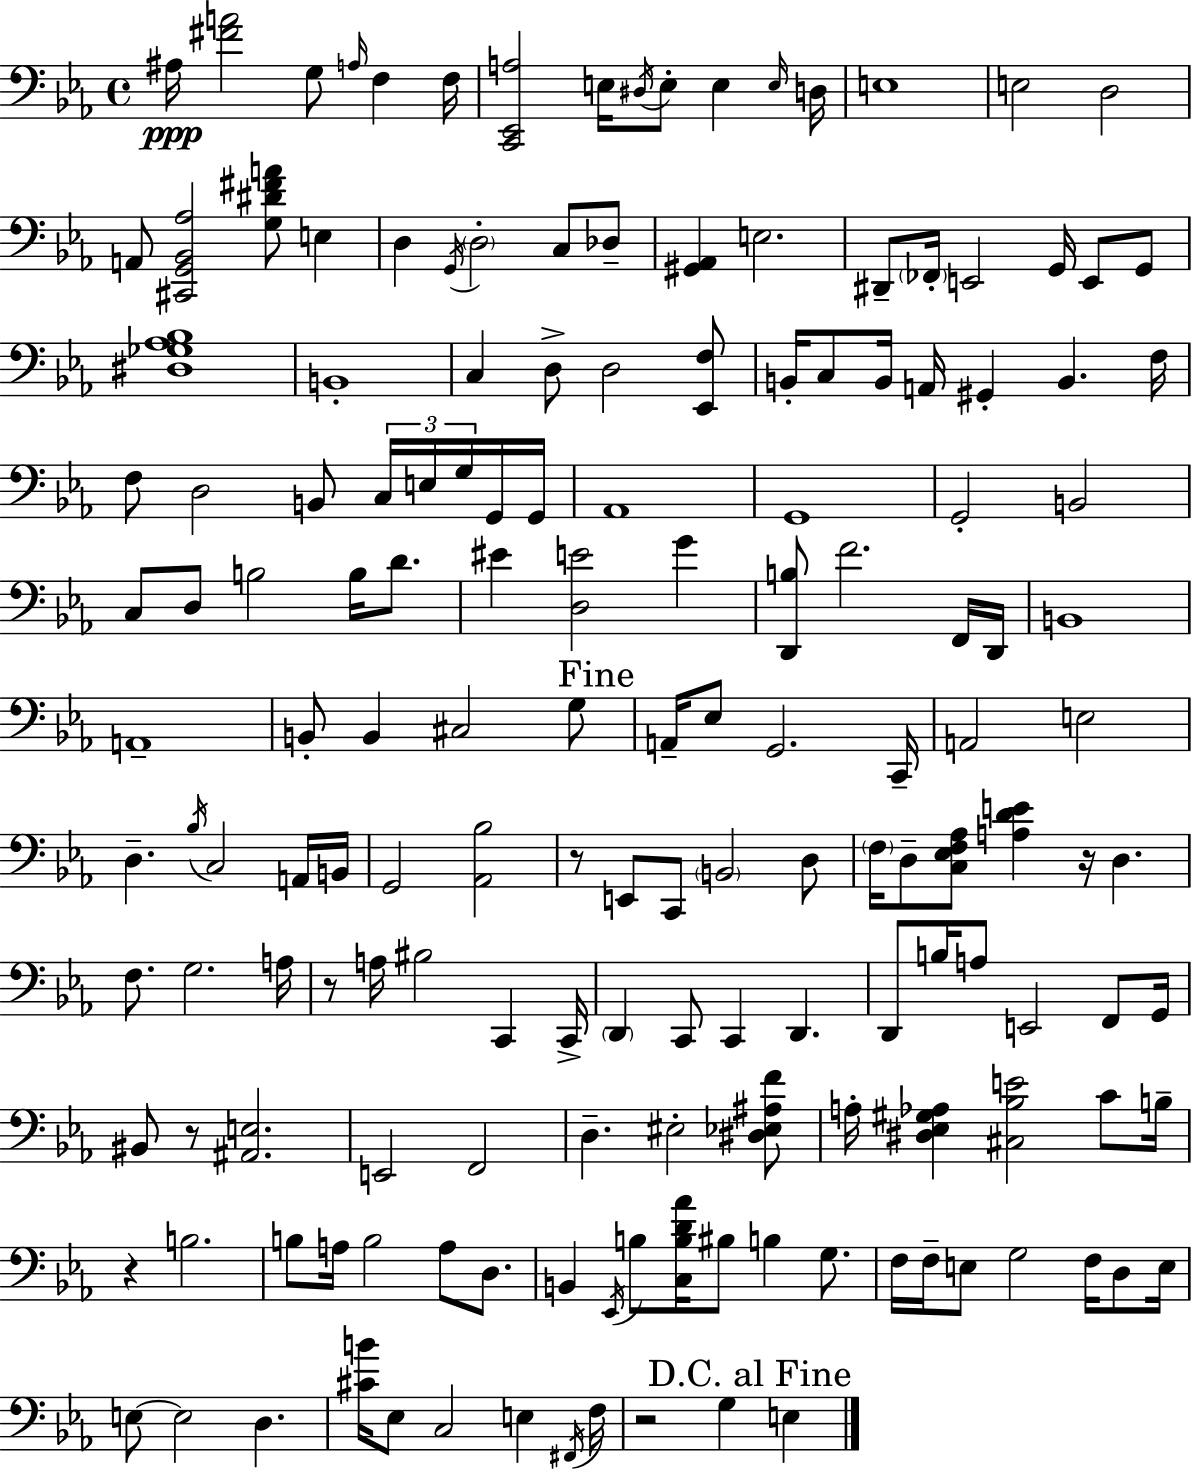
X:1
T:
M:C
L:1/8
K:Cm clef=bass
!ppp!^A,/2 [^F=A]4 G, {=A,/2} =F,2 =F,/2 | [C,,E,,=A,]4 =E,/2 {/^D,/2} .=E, =E,2 {=E,/2} =D,/2 | =E,8 | =E,4 D,4 |
=A,, [^C,,G,,B,,_A,]4 [G,^D^F=A] =E,2 | D,2 {/G,,/2} .D,4 C, !tenuto!_D, | [^G,,A,,]2 =E,6 | !tenuto!^D,, ._F,,/2 =E,,4 G,,/2 =E,, G,, |
[^D,_G,A,B,]8 | .=B,,8 | C,2 !accent!D, D,4 [E,,F,] | .=B,,/2 C, =B,,/2 =A,,/2 .^G,,2 =B,,3 F,/2 |
F, D,4 =B,, (3C,/2 =E,/2 G,/2 G,,/2 G,,/2 | A,,8 | G,,8 | .G,,4 =B,,4 |
C, D, =B,4 =B,/2 D3/2 | ^E2 [D,=E]4 G2 | [D,,=B,] F6 F,,/2 D,,/2 | =B,,8 |
!tenuto!=A,,8 | .=B,, =B,,2 ^C,4 G, "^Fine"| !tenuto!=A,,/2 E, G,,6 !tenuto!C,,/2 | =A,,4 =E,4 |
!tenuto!D,3 {/B,/2} C,4 =A,,/2 =B,,/2 | G,,4 [A,,B,]4 | z =E,, C,, =B,,4 D, | F,/2 !tenuto!D, [C,E,F,A,] [=A,D=E]2 z/2 D,3 |
F,3/2 G,6 =A,/2 | z =A,/2 ^B,4 C,,2 !accent!C,,/2 | D,,2 C,, C,,2 D,,3 | D,, =B,/2 =A, =E,,4 F,, G,,/2 |
^B,, z [^A,,=E,]6 | =E,,4 F,,4 | !tenuto!D,3 .^E,4 [^D,_E,^A,F] | .=A,/2 [^D,E,^G,_A,]2 [^C,B,=E]4 =C !tenuto!=B,/2 |
z2 =B,6 | =B, =A,/2 =B,4 =A, D,3/2 | =B,,2 {/E,,/2} =B, [C,=B,DA]/2 ^B, =B,2 G,3/2 | F,/2 !tenuto!F,/2 =E, G,4 F,/2 D, =E,/2 |
=E,- =E,4 D,3 | [^C=B]/2 E, =C,4 =E,2 {/^F,,/2} =F,/2 | z4 G,2 =E,2 "^D.C. al Fine"|]